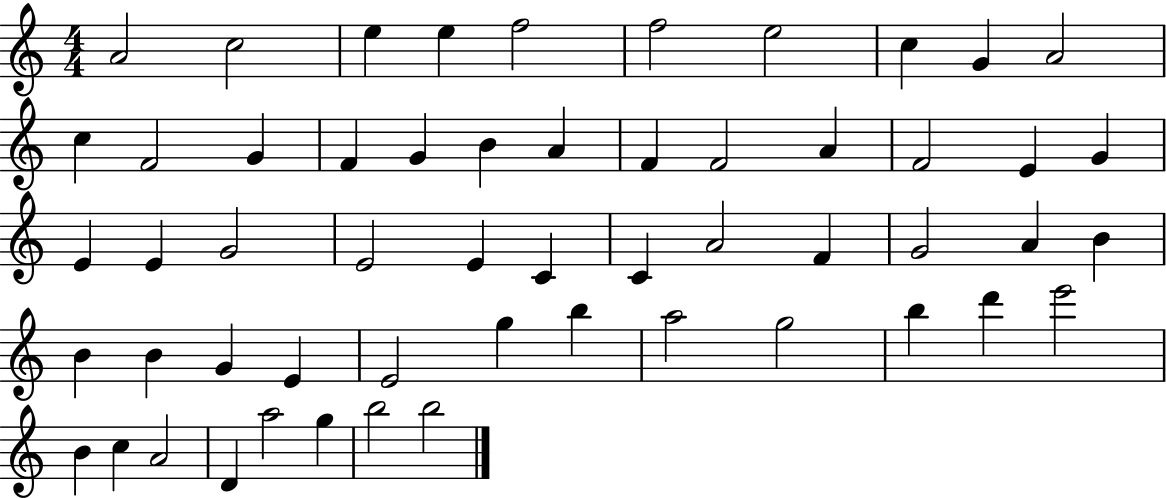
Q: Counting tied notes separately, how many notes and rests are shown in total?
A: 55